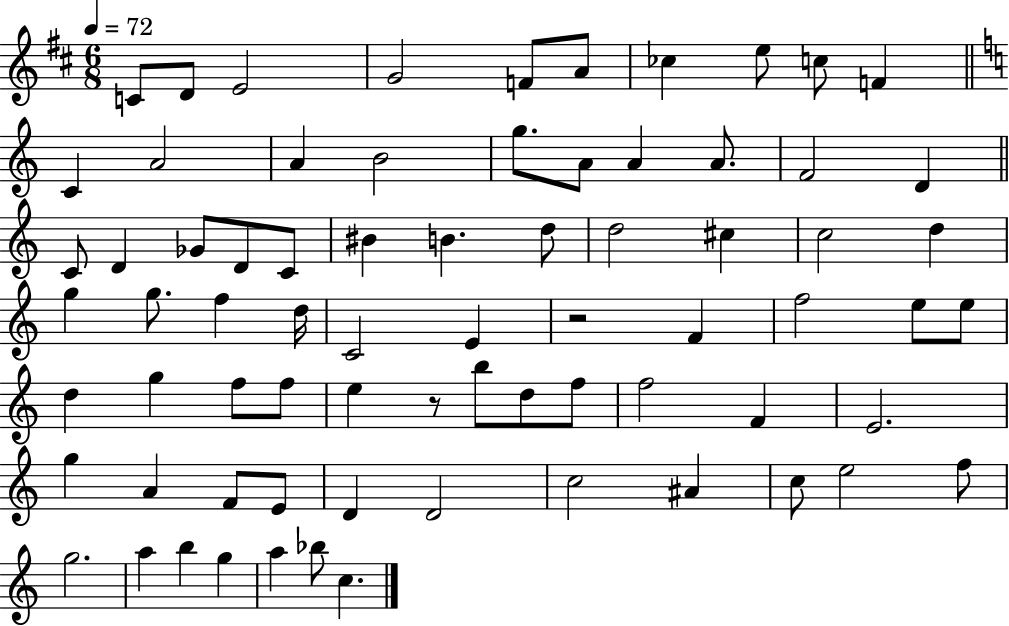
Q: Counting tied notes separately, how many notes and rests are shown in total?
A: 73